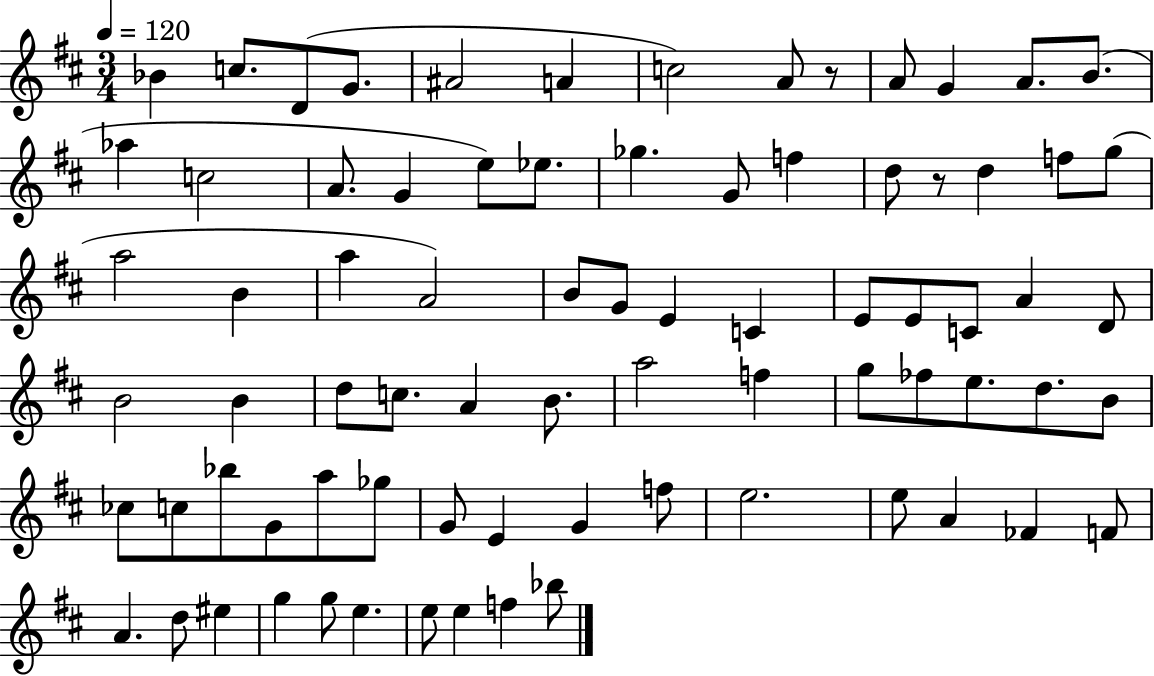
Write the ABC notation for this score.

X:1
T:
M:3/4
L:1/8
Q:1/4=120
K:D
_B2 =c3/2 (D G3/2 | ^A4 =A2 | =c4) A z | A G2 A3/2 (B3/2 |
_a2 =c4 | A3/2 G2 e) _e3/2 | _g3 =G =f2 | d z d2 =f (g |
a4 B2 | a2 A4) | B G E2 =C2 | E E =C A2 D |
B4 B2 | d =c3/2 A2 B3/2 | a4 =f2 | g _f e3/2 d3/2 B |
_c =c _b G a _g | G E2 G2 =f | e6 | e A2 _F2 =F |
A3 d ^e2 | g2 g e3 | e e2 =f2 _b |]